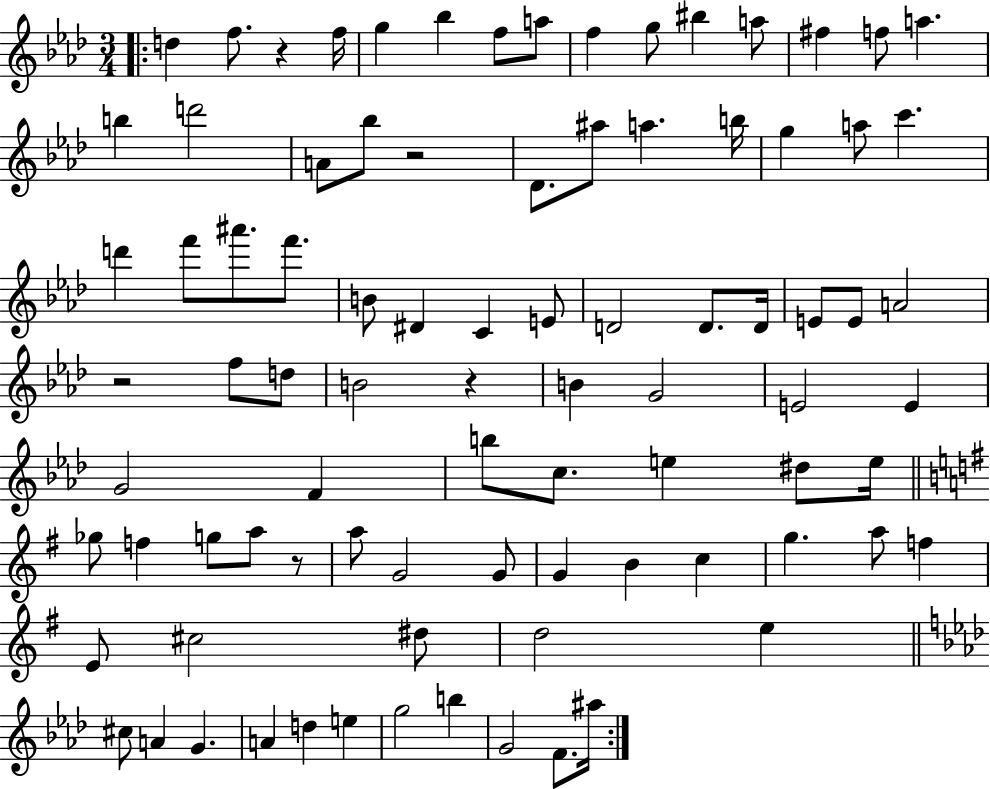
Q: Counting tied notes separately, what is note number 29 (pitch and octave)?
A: F6